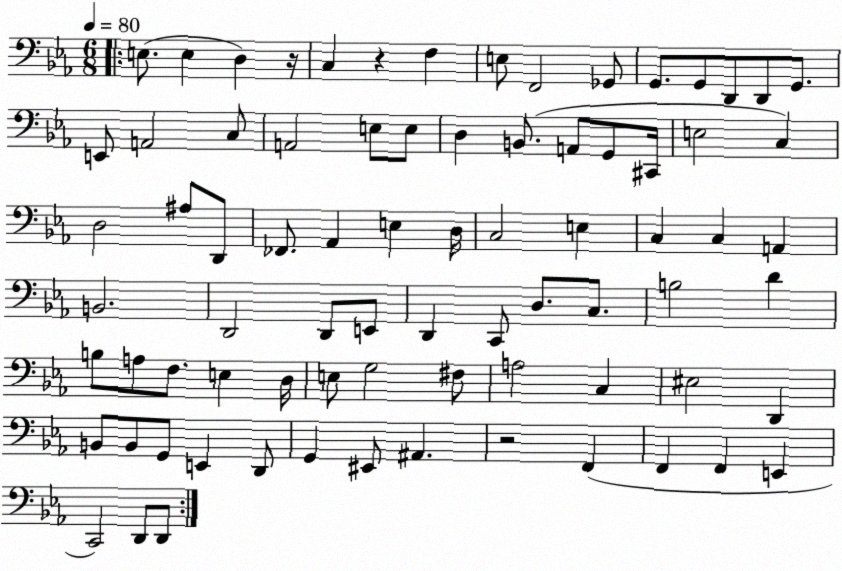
X:1
T:
M:6/8
L:1/8
Q:1/4=80
K:Eb clef=bass
|: (=E,3/2 =E,2 D,2) z/2 | C,2 z2 F,2 | =E, F,,4 _G,, | G,,3/2 G,, D,, D,, G,,3/2 |
=E,, =A,,4 C, | =A,,4 =E, =E, | D,2 (=B,,3/2 =A,, G,, ^C,,/2 | =E,4 C,2) |
D,4 ^A, D,, | _F,,3/2 A,,2 =E,2 D,/2 | C,4 =E,2 | C,2 C,2 =A,,2 |
=B,,6 | D,,4 D,, =E,, | D,,2 C,, D,3/2 C,3/2 | =B,4 D2 |
=B, =A, F,3/2 =E,2 D,/2 | =E, G,4 ^F, | =A,4 C,2 | ^E,4 D,,2 |
=B,, =B,, G,, =E,,2 D,, | G,,2 ^E,, ^A,,3 | z4 (F,,2 | F,,2 F,,2 =E,,2 |
C,,4) D,, D,, :|